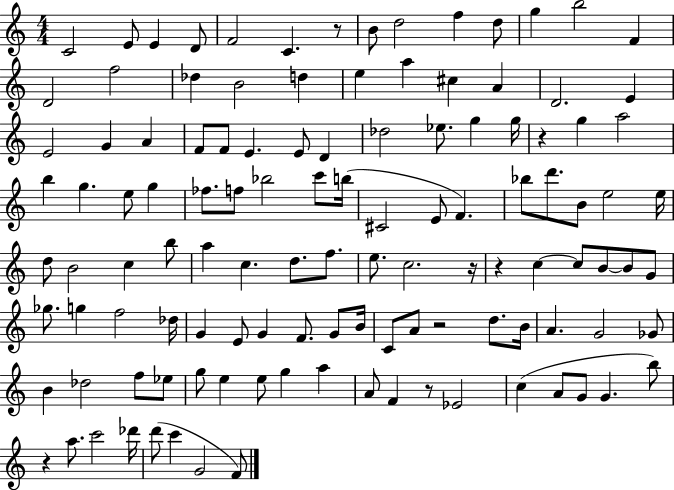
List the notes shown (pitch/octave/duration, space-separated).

C4/h E4/e E4/q D4/e F4/h C4/q. R/e B4/e D5/h F5/q D5/e G5/q B5/h F4/q D4/h F5/h Db5/q B4/h D5/q E5/q A5/q C#5/q A4/q D4/h. E4/q E4/h G4/q A4/q F4/e F4/e E4/q. E4/e D4/q Db5/h Eb5/e. G5/q G5/s R/q G5/q A5/h B5/q G5/q. E5/e G5/q Fb5/e. F5/e Bb5/h C6/e B5/s C#4/h E4/e F4/q. Bb5/e D6/e. B4/e E5/h E5/s D5/e B4/h C5/q B5/e A5/q C5/q. D5/e. F5/e. E5/e. C5/h. R/s R/q C5/q C5/e B4/e B4/e G4/e Gb5/e. G5/q F5/h Db5/s G4/q E4/e G4/q F4/e. G4/e B4/s C4/e A4/e R/h D5/e. B4/s A4/q. G4/h Gb4/e B4/q Db5/h F5/e Eb5/e G5/e E5/q E5/e G5/q A5/q A4/e F4/q R/e Eb4/h C5/q A4/e G4/e G4/q. B5/e R/q A5/e. C6/h Db6/s D6/e C6/q G4/h F4/e